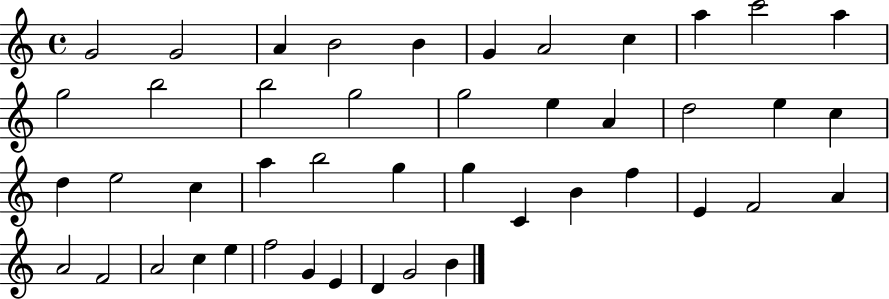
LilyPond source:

{
  \clef treble
  \time 4/4
  \defaultTimeSignature
  \key c \major
  g'2 g'2 | a'4 b'2 b'4 | g'4 a'2 c''4 | a''4 c'''2 a''4 | \break g''2 b''2 | b''2 g''2 | g''2 e''4 a'4 | d''2 e''4 c''4 | \break d''4 e''2 c''4 | a''4 b''2 g''4 | g''4 c'4 b'4 f''4 | e'4 f'2 a'4 | \break a'2 f'2 | a'2 c''4 e''4 | f''2 g'4 e'4 | d'4 g'2 b'4 | \break \bar "|."
}